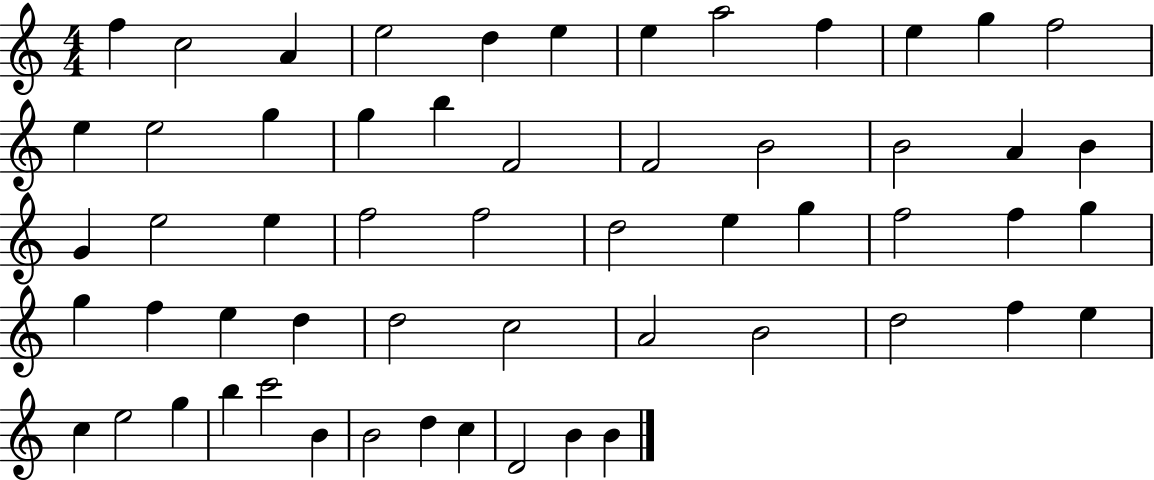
X:1
T:
M:4/4
L:1/8
K:C
f2 c4 A2 | e4 d2 e2 | e2 a4 f2 | e2 g2 f4 |
e2 e4 g2 | g2 b2 F4 | F4 B4 | B4 A2 B2 |
G2 e4 e2 | f4 f4 | d4 e2 g2 | f4 f2 g2 |
g2 f2 e2 d2 | d4 c4 | A4 B4 | d4 f2 e2 |
c2 e4 g2 | b2 c'4 B2 | B4 d2 c2 | D4 B2 B2 |]